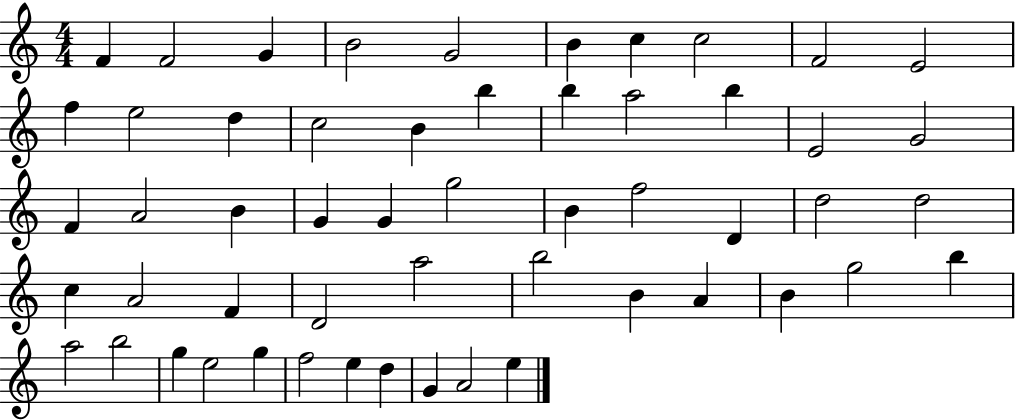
F4/q F4/h G4/q B4/h G4/h B4/q C5/q C5/h F4/h E4/h F5/q E5/h D5/q C5/h B4/q B5/q B5/q A5/h B5/q E4/h G4/h F4/q A4/h B4/q G4/q G4/q G5/h B4/q F5/h D4/q D5/h D5/h C5/q A4/h F4/q D4/h A5/h B5/h B4/q A4/q B4/q G5/h B5/q A5/h B5/h G5/q E5/h G5/q F5/h E5/q D5/q G4/q A4/h E5/q